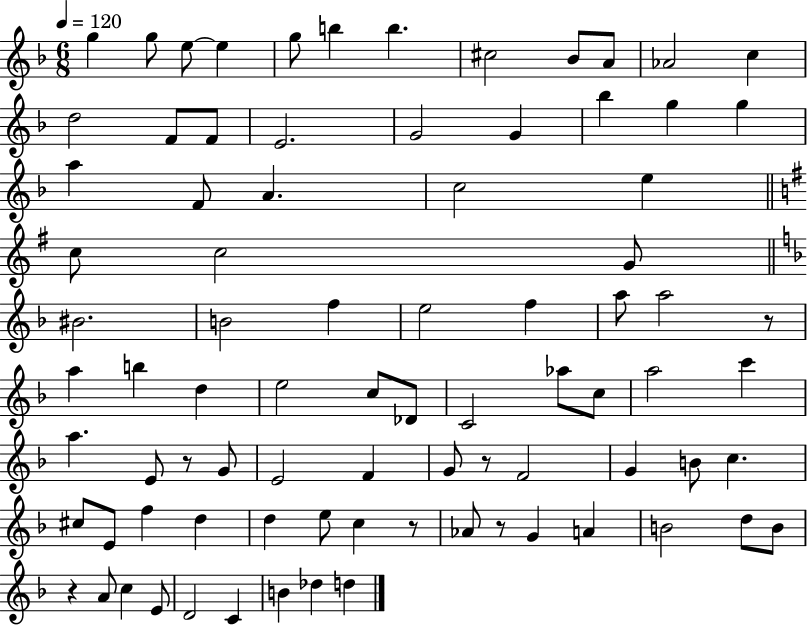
G5/q G5/e E5/e E5/q G5/e B5/q B5/q. C#5/h Bb4/e A4/e Ab4/h C5/q D5/h F4/e F4/e E4/h. G4/h G4/q Bb5/q G5/q G5/q A5/q F4/e A4/q. C5/h E5/q C5/e C5/h G4/e B#4/h. B4/h F5/q E5/h F5/q A5/e A5/h R/e A5/q B5/q D5/q E5/h C5/e Db4/e C4/h Ab5/e C5/e A5/h C6/q A5/q. E4/e R/e G4/e E4/h F4/q G4/e R/e F4/h G4/q B4/e C5/q. C#5/e E4/e F5/q D5/q D5/q E5/e C5/q R/e Ab4/e R/e G4/q A4/q B4/h D5/e B4/e R/q A4/e C5/q E4/e D4/h C4/q B4/q Db5/q D5/q